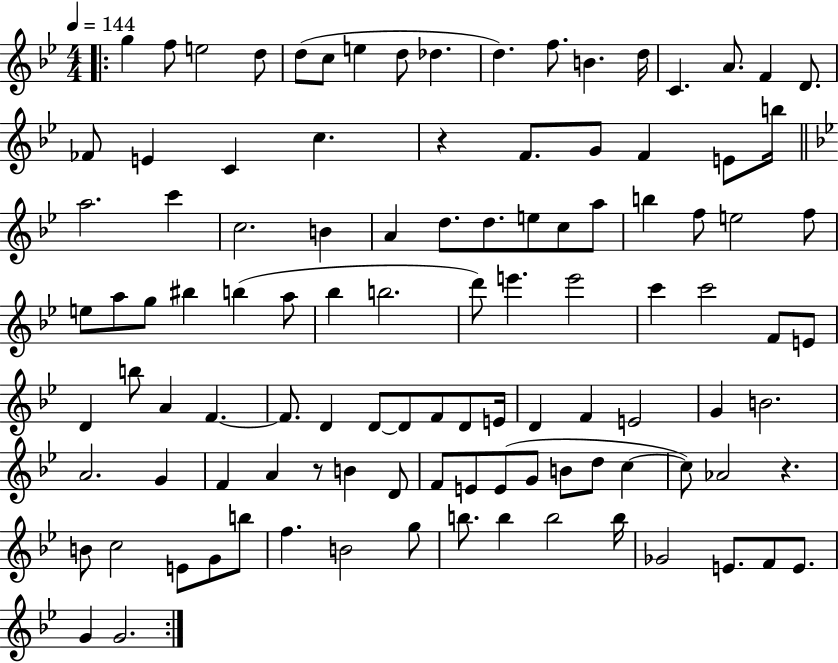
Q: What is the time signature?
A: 4/4